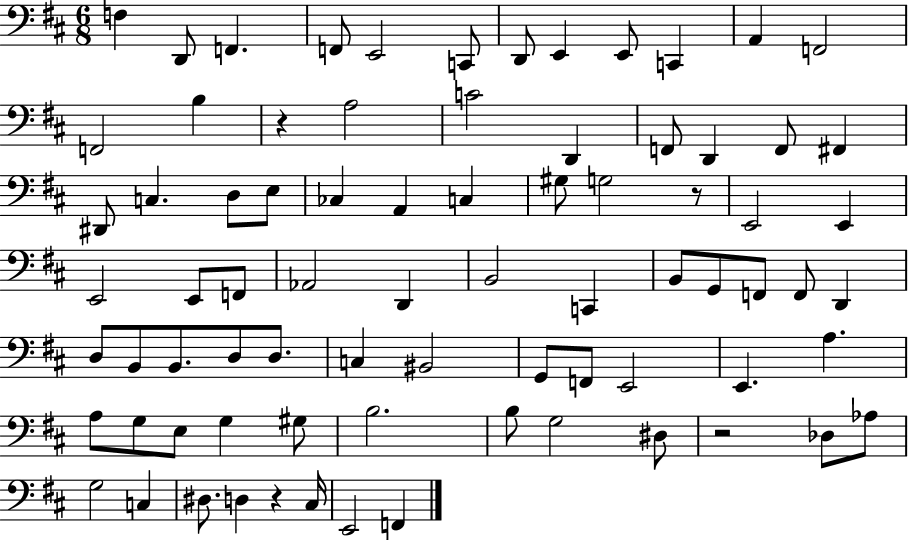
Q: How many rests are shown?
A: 4